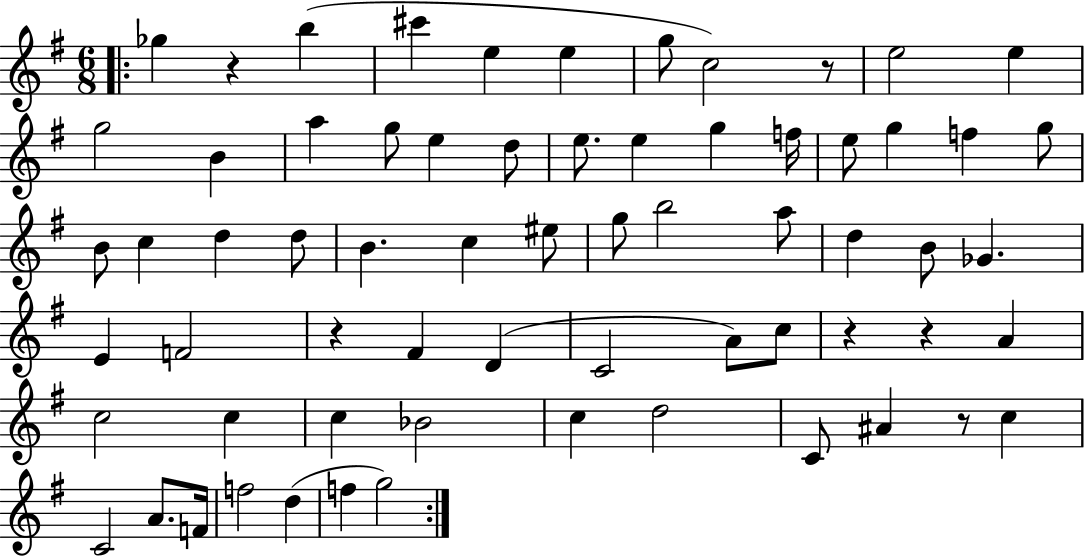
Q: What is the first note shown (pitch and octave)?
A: Gb5